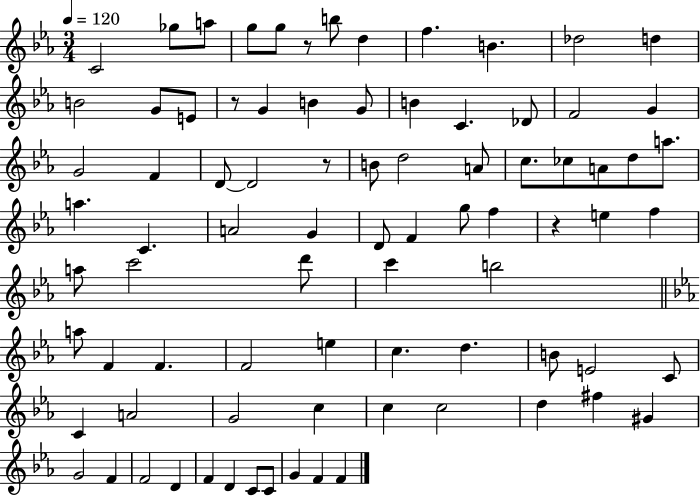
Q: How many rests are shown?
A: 4